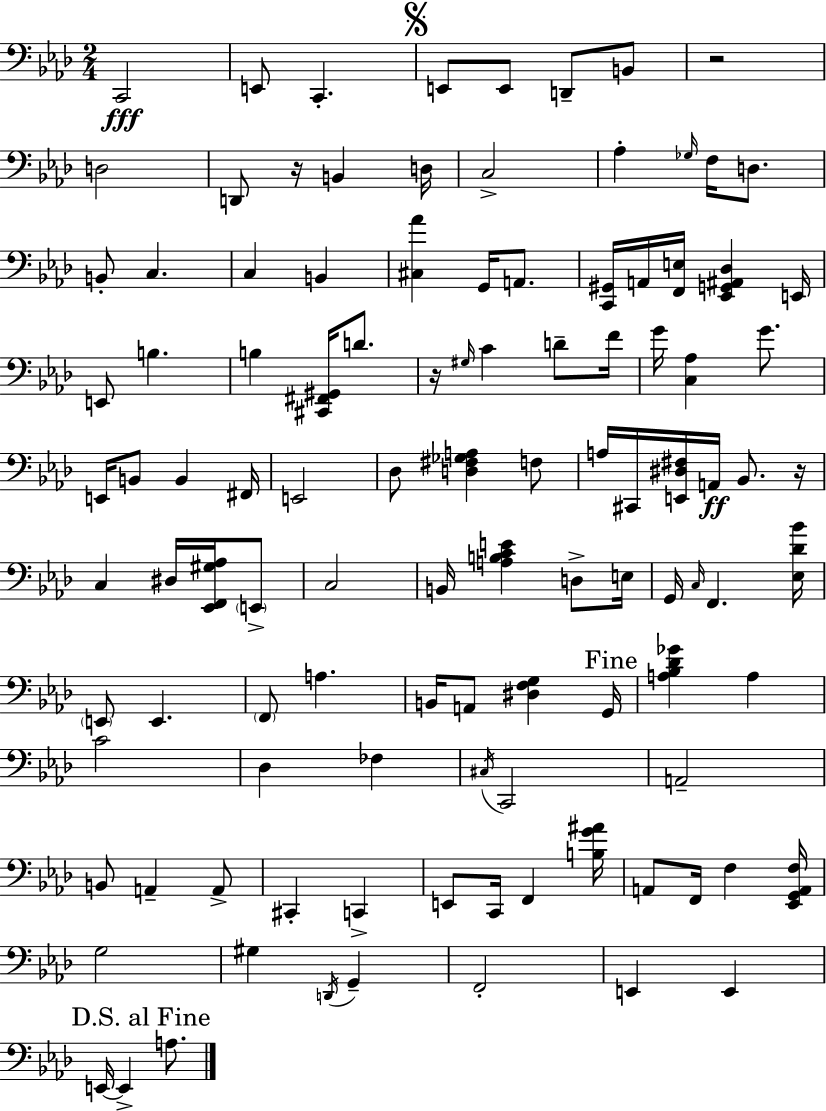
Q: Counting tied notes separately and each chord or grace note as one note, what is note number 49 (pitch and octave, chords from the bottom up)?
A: A3